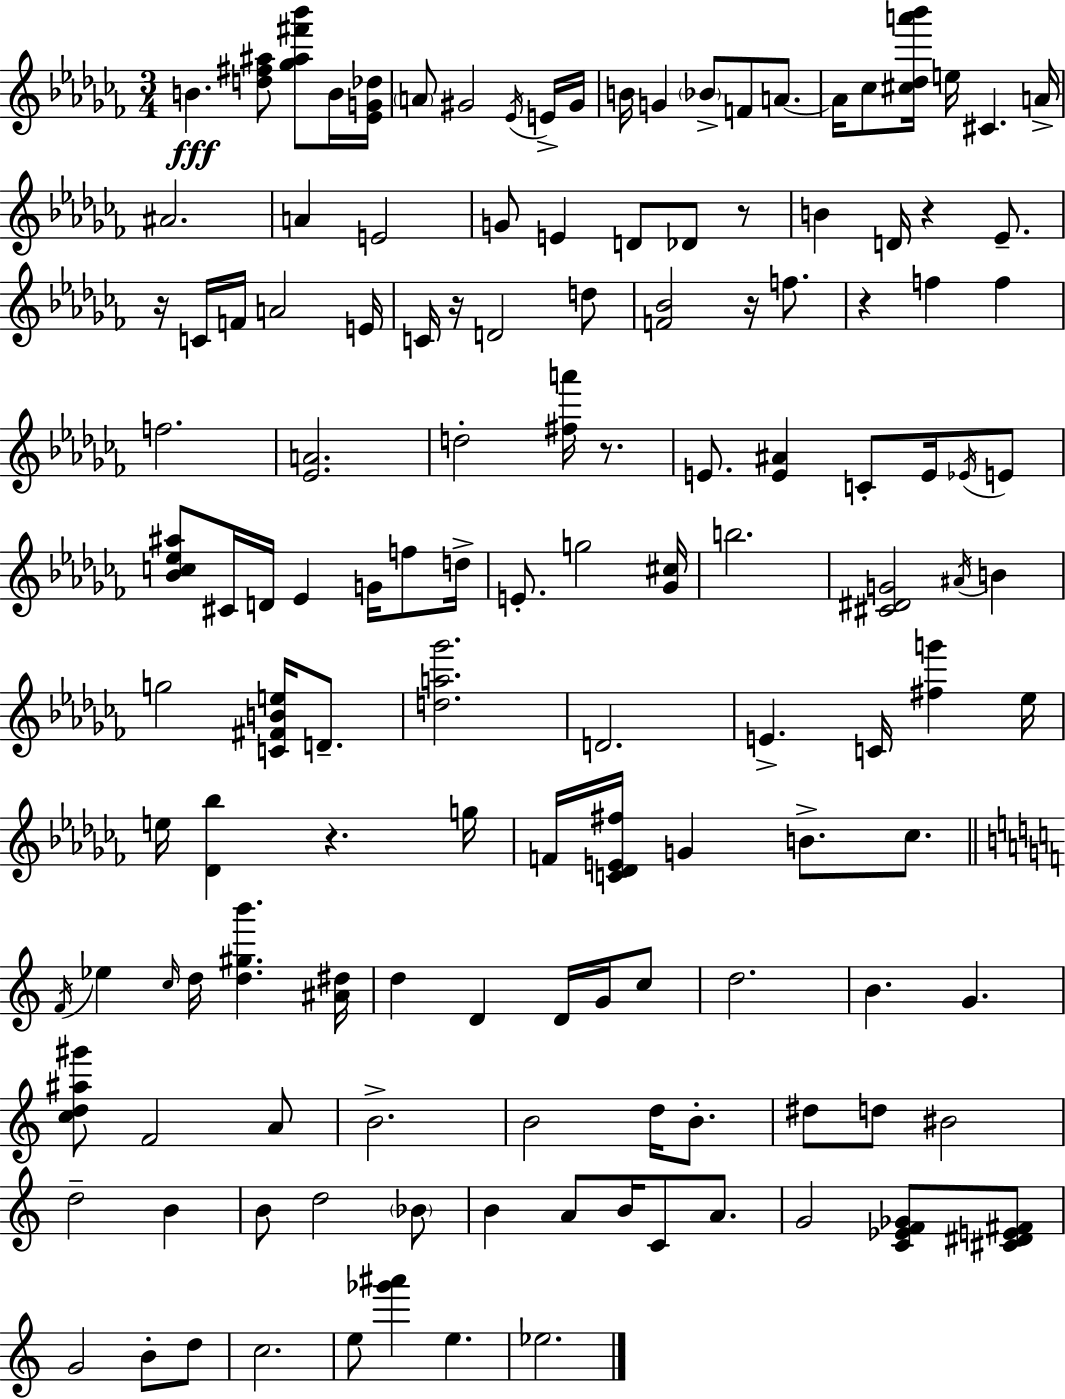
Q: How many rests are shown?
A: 8